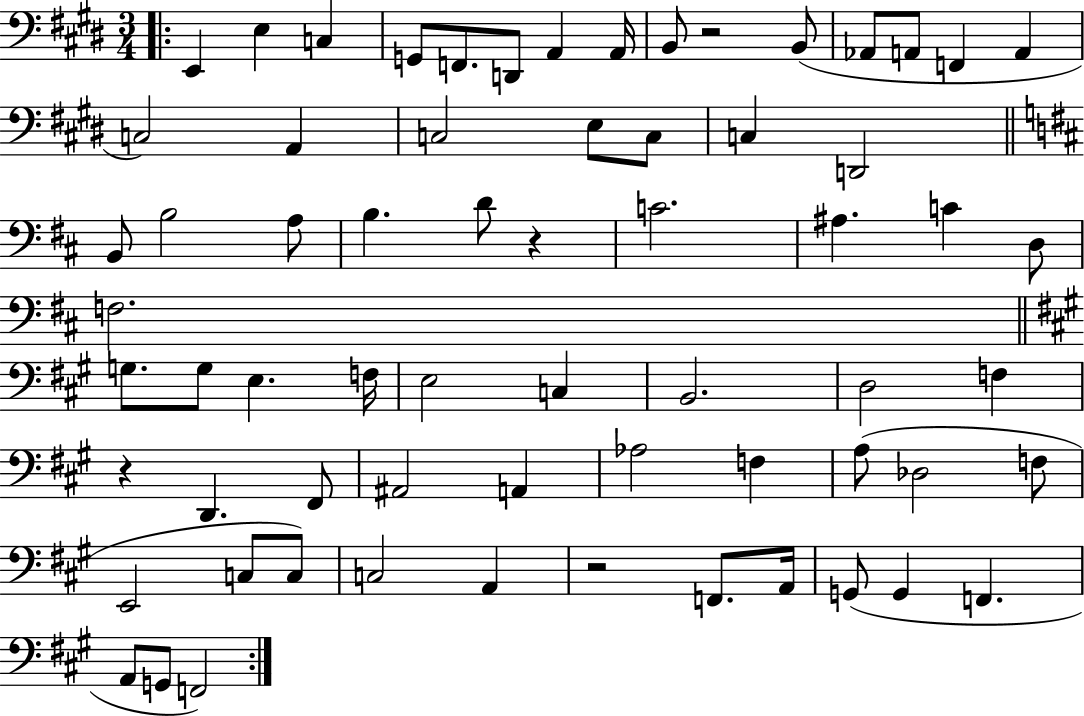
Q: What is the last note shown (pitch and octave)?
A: F2